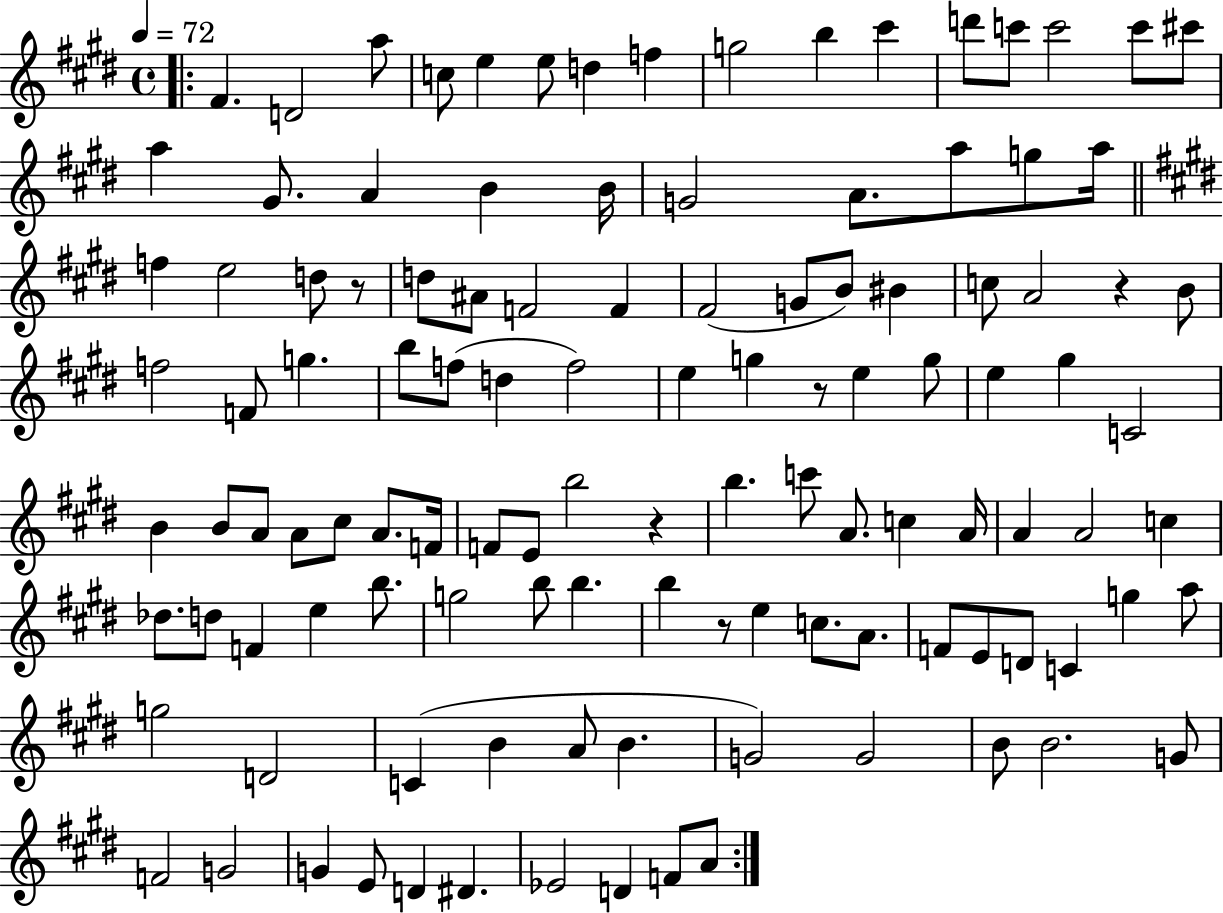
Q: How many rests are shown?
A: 5